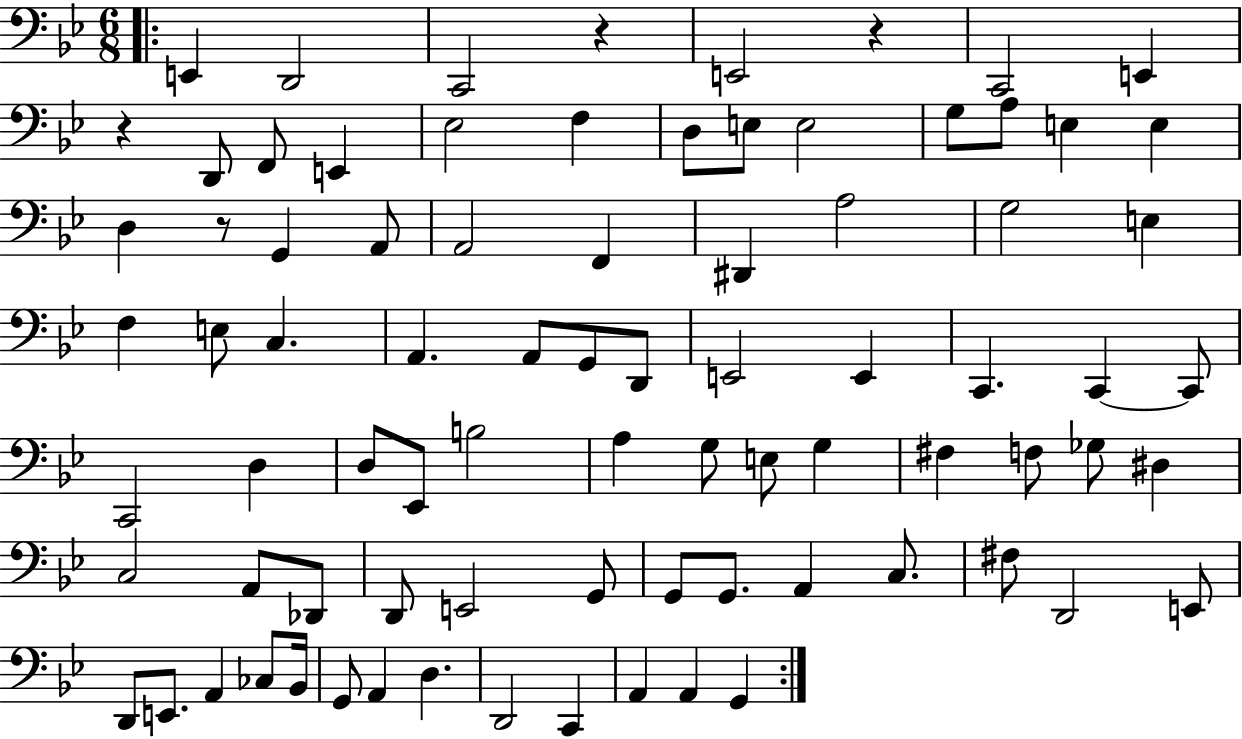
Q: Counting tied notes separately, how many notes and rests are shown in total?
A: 82